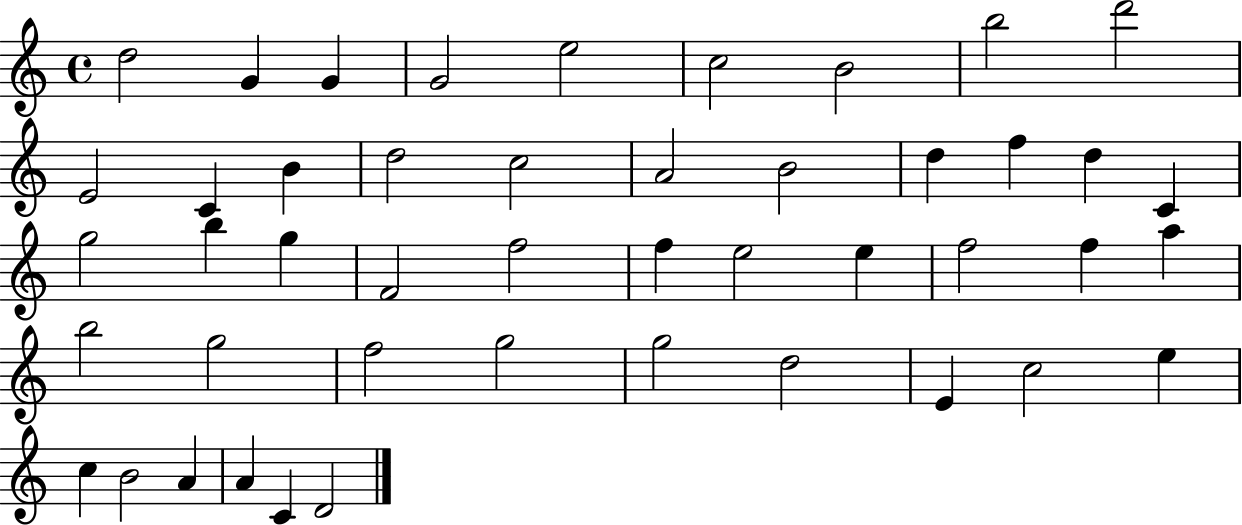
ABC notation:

X:1
T:
M:C
L:1/8
K:C
d4 G2 G2 | G4 e4 | c4 B4 | b4 d'4 |
E4 C2 B2 | d4 c4 | A4 B4 | d2 f2 d2 C2 |
g4 b2 g2 | F4 f4 | f2 e4 e2 | f4 f2 a2 |
b4 g4 | f4 g4 | g4 d4 | E2 c4 e2 |
c2 B4 A2 | A2 C2 D4 |]